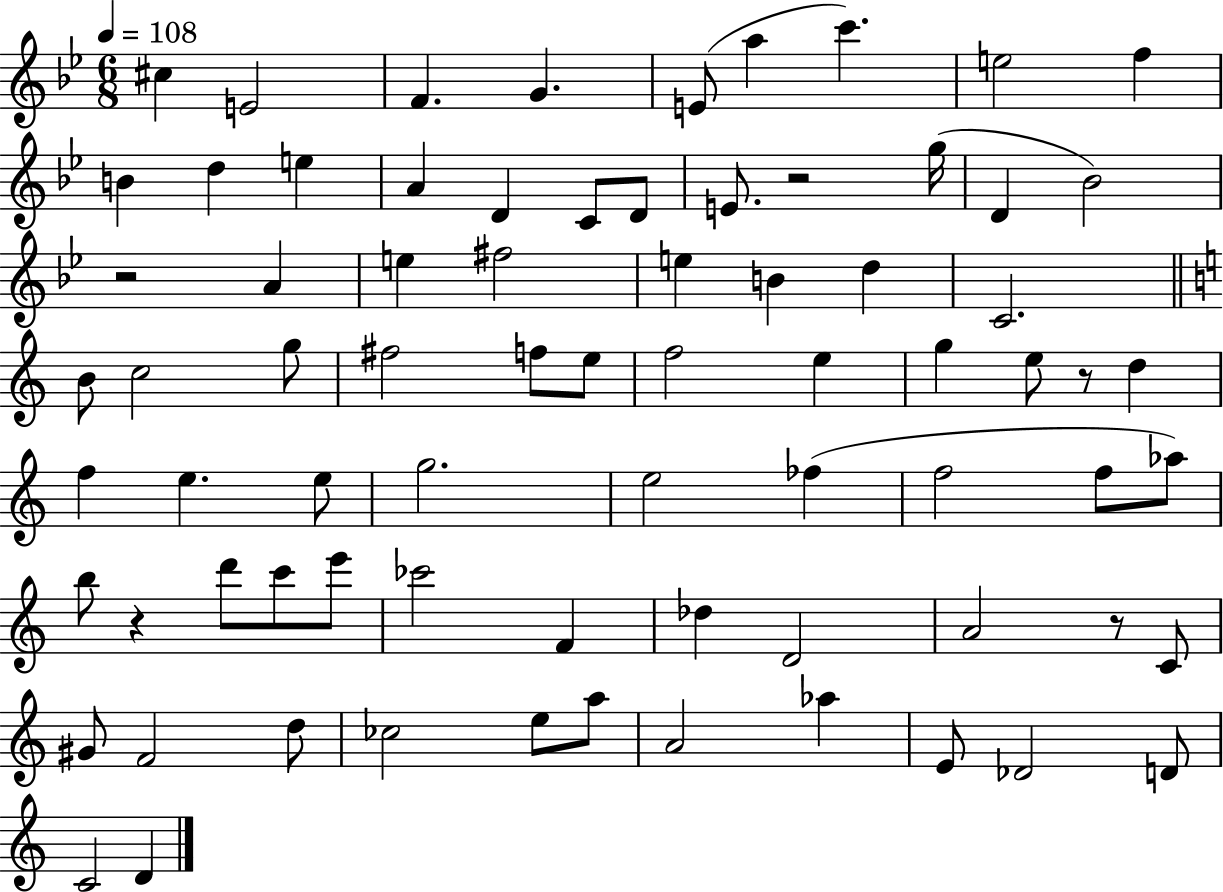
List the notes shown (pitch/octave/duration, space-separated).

C#5/q E4/h F4/q. G4/q. E4/e A5/q C6/q. E5/h F5/q B4/q D5/q E5/q A4/q D4/q C4/e D4/e E4/e. R/h G5/s D4/q Bb4/h R/h A4/q E5/q F#5/h E5/q B4/q D5/q C4/h. B4/e C5/h G5/e F#5/h F5/e E5/e F5/h E5/q G5/q E5/e R/e D5/q F5/q E5/q. E5/e G5/h. E5/h Fb5/q F5/h F5/e Ab5/e B5/e R/q D6/e C6/e E6/e Cb6/h F4/q Db5/q D4/h A4/h R/e C4/e G#4/e F4/h D5/e Cb5/h E5/e A5/e A4/h Ab5/q E4/e Db4/h D4/e C4/h D4/q